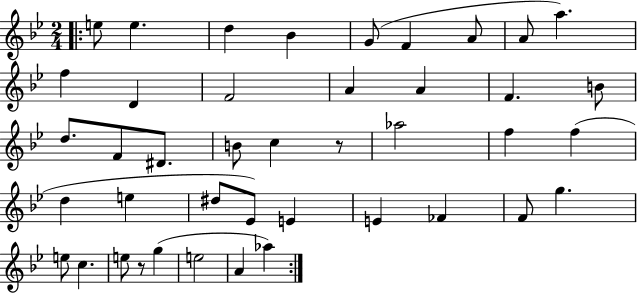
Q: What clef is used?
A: treble